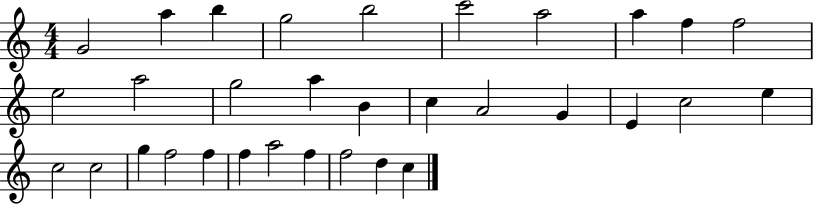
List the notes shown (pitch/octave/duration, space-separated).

G4/h A5/q B5/q G5/h B5/h C6/h A5/h A5/q F5/q F5/h E5/h A5/h G5/h A5/q B4/q C5/q A4/h G4/q E4/q C5/h E5/q C5/h C5/h G5/q F5/h F5/q F5/q A5/h F5/q F5/h D5/q C5/q